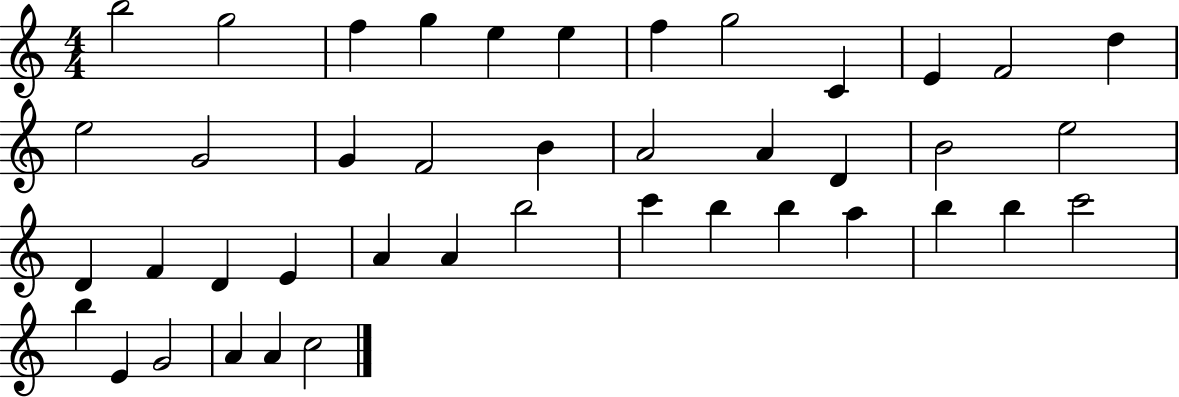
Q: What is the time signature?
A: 4/4